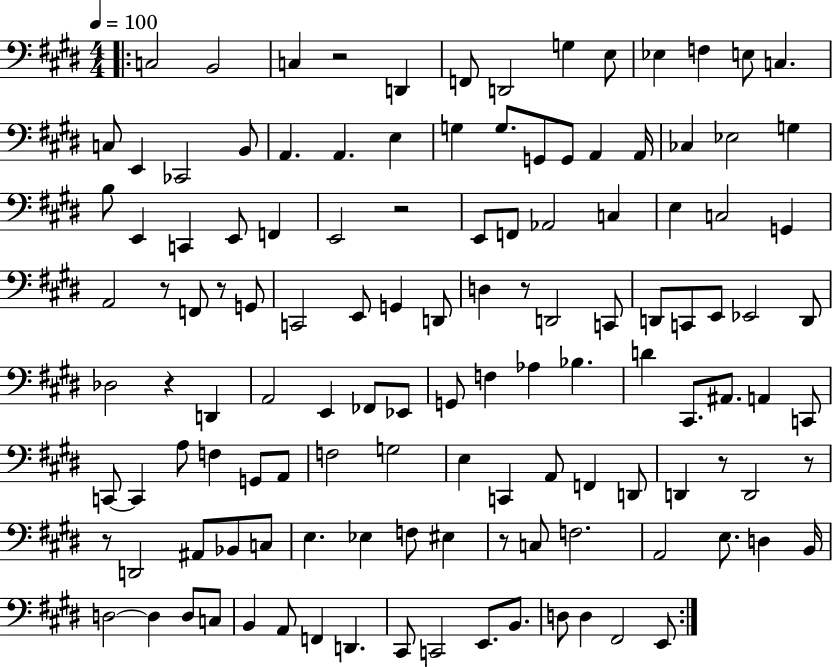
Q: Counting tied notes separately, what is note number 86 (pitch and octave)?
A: D2